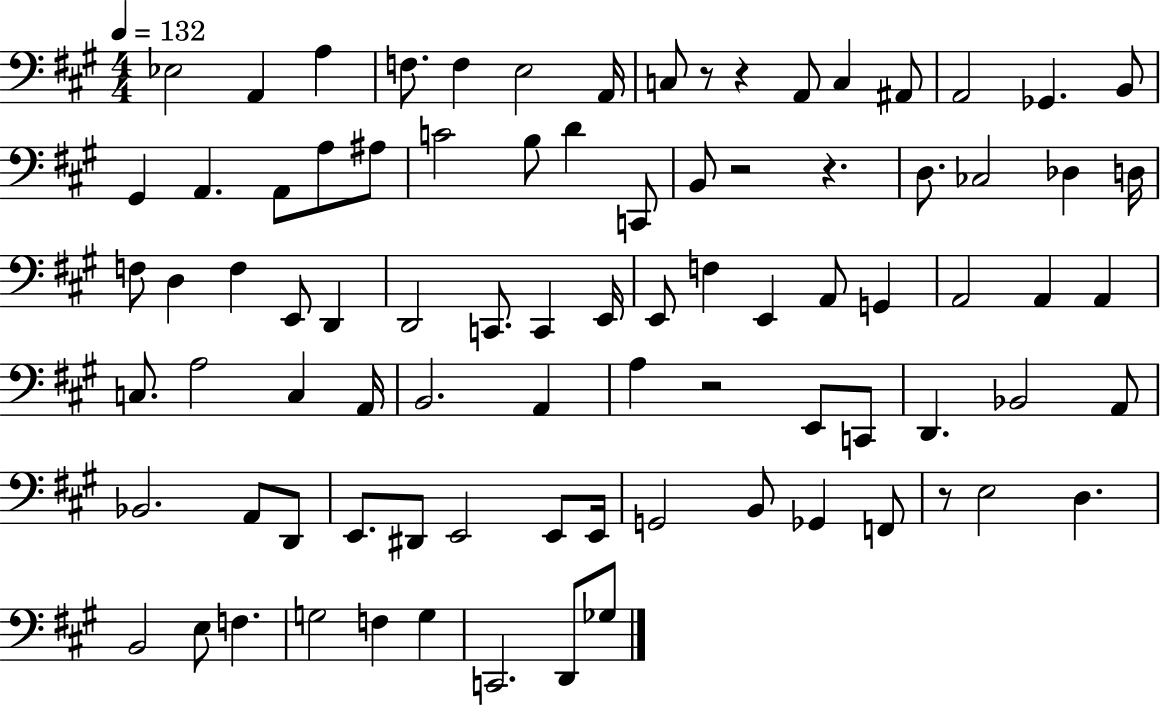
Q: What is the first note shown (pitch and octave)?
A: Eb3